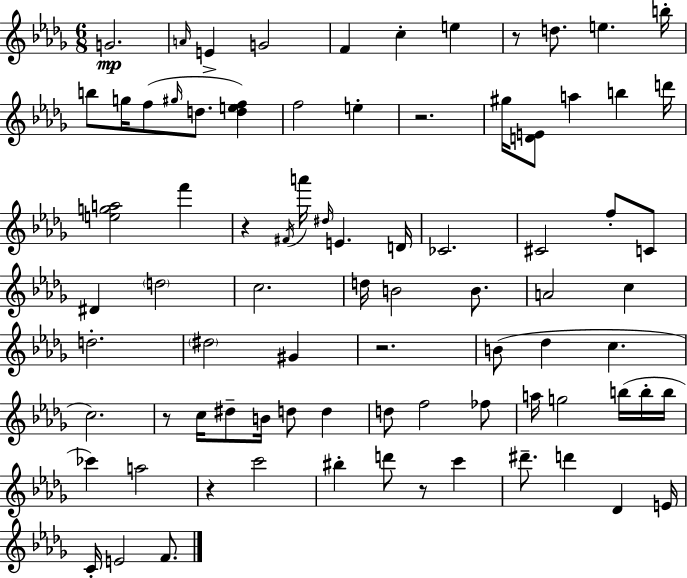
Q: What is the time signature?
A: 6/8